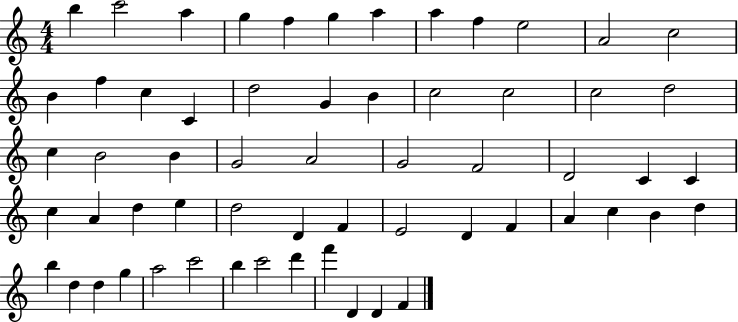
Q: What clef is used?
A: treble